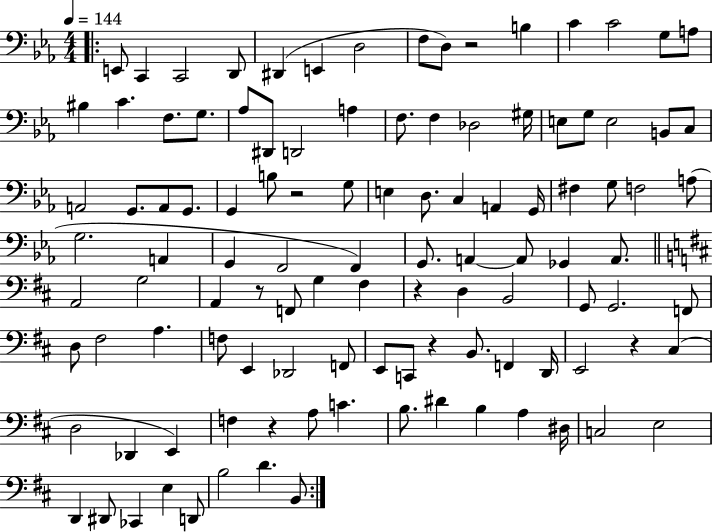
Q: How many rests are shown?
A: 7